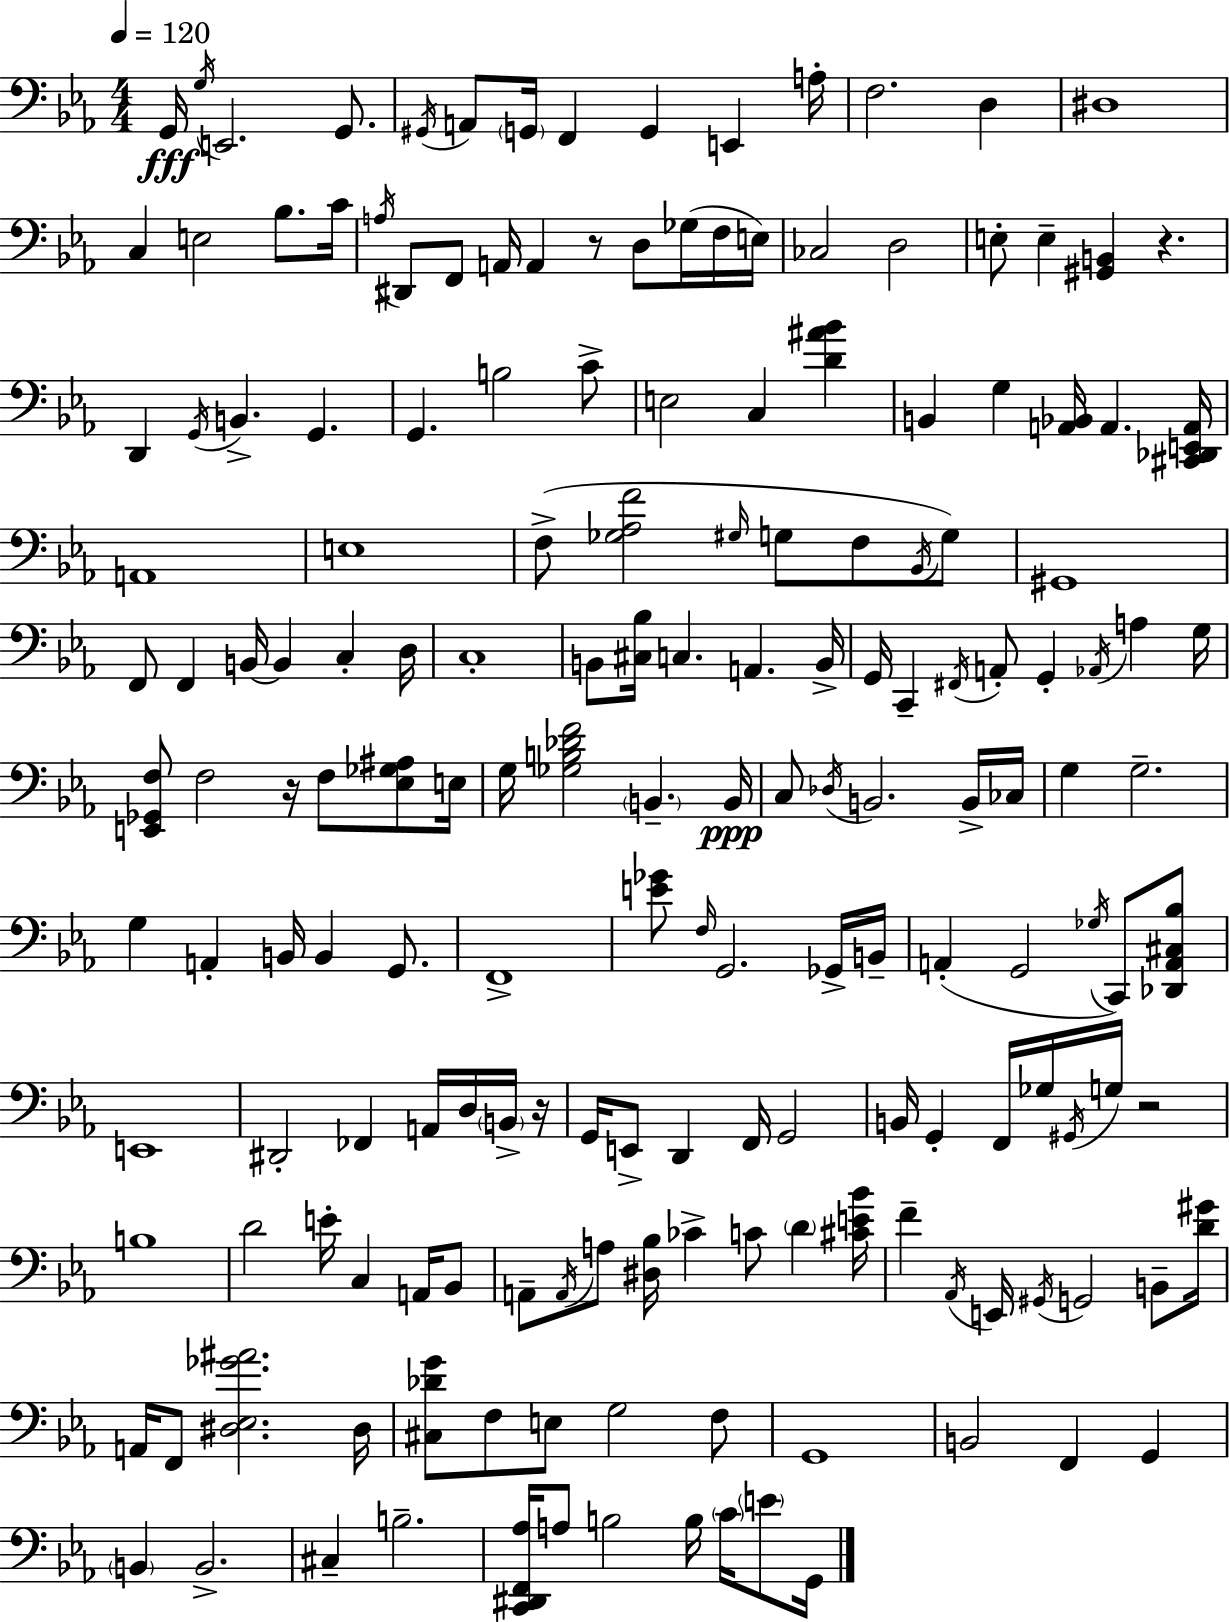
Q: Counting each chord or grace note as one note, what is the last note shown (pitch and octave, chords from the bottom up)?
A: G2